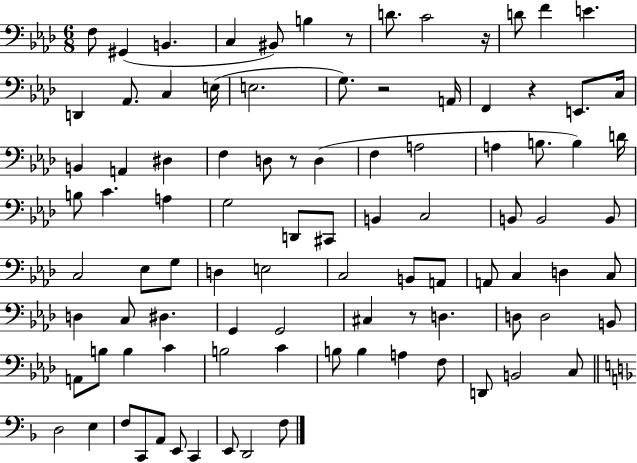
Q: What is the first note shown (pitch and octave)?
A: F3